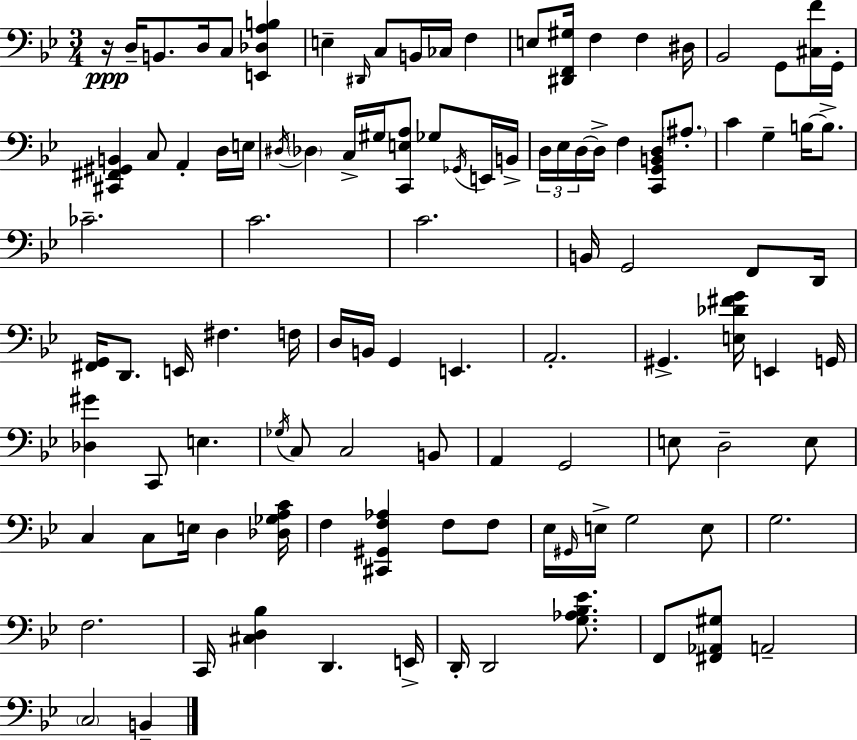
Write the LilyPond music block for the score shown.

{
  \clef bass
  \numericTimeSignature
  \time 3/4
  \key g \minor
  r16\ppp d16-- b,8. d16 c8 <e, des a b>4 | e4-- \grace { dis,16 } c8 b,16 ces16 f4 | e8 <dis, f, gis>16 f4 f4 dis16 | bes,2 g,8 <cis f'>16 g,16-. | \break <cis, fis, gis, b,>4 c8 a,4-. d16 e16 | \acciaccatura { dis16 } \parenthesize des4 c16-> gis16 <c, e a>8 ges8 \acciaccatura { ges,16 } e,16 b,16-> | \tuplet 3/2 { d16 ees16 d16~ } d16-> f4 <c, g, b, d>8 \parenthesize ais8.-. | c'4 g4-- b16~ b8.-> | \break ces'2.-- | c'2. | c'2. | b,16 g,2 f,8 d,16 | \break <fis, g,>16 d,8. e,16 fis4. f16 | d16 b,16 g,4 e,4. | a,2.-. | gis,4.-> <e des' fis' g'>16 e,4 g,16 | \break <des gis'>4 c,8 e4. | \acciaccatura { ges16 } c8 c2 b,8 | a,4 g,2 | e8 d2-- e8 | \break c4 c8 e16 d4 <des ges a c'>16 | f4 <cis, gis, f aes>4 f8 f8 | ees16 \grace { gis,16 } e16-> g2 e8 | g2. | \break f2. | c,16 <cis d bes>4 d,4. e,16-> | d,16-. d,2 <g aes bes ees'>8. | f,8 <fis, aes, gis>8 a,2-- | \break \parenthesize c2 b,4-- | \bar "|."
}